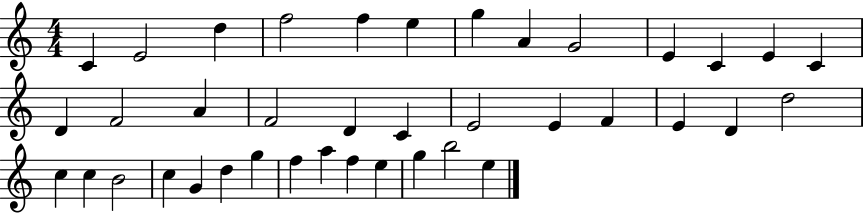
X:1
T:
M:4/4
L:1/8
K:C
C2 E4 d2 | f4 f2 e2 | g2 A2 G4 | E2 C2 E2 C2 |
D2 F4 A2 | F4 D2 C2 | E4 E2 F2 | E2 D2 d4 |
c2 c2 B4 | c2 G2 d2 g2 | f2 a2 f2 e2 | g2 b4 e2 |]